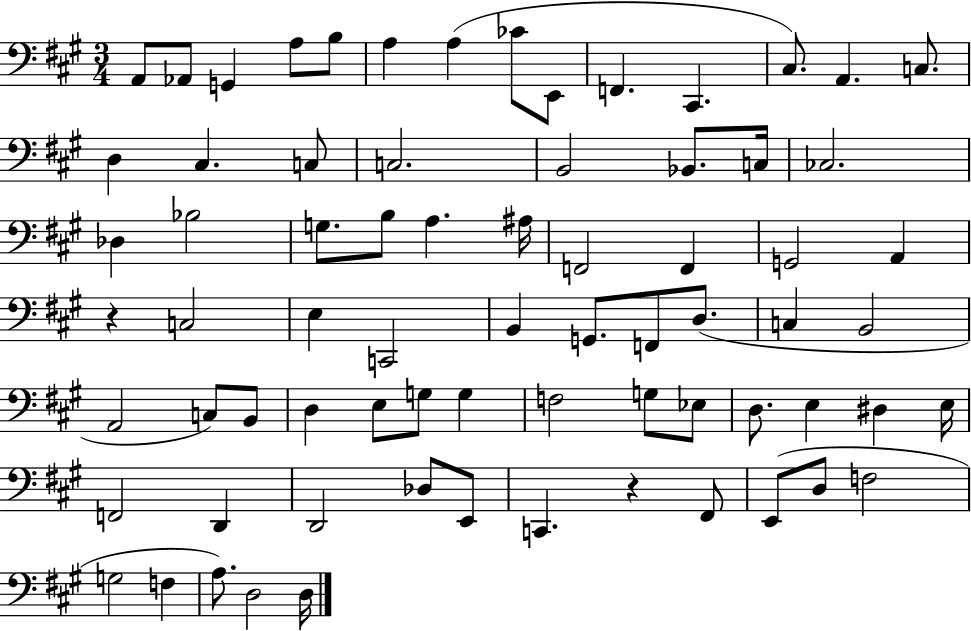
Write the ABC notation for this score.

X:1
T:
M:3/4
L:1/8
K:A clef=bass
A,, _A,, =G,,2 =A, B, | A,2 (A,2 _C E,, | =F,,3 C,,3 | C,3/2) A,,3 =C,3/2 |
D,2 C,3 =C, | =C,6 | B,,4 _B,,3/2 =C,/2 | _C,6 |
_D,2 _B,4 | =G,3/2 B, A,3 ^A,/2 | =F,,4 =F,,2 | =G,,4 A,,2 |
z2 =C,4 | E,2 =C,,4 | B,,2 =G,,3/2 =F,, (D,3/2 | =C,2 B,,4 |
A,,4 =C,) B,, | D,2 E, =G, =G,2 | =F,4 =G, _E, | D,3/2 E,2 ^D,2 E,/2 |
=F,,4 D,,2 | D,,4 _D, E,, | =C,,3 z2 F,, | (E,, D, =F,4 |
=G,4 =F,2 | A,3/2) D,4 D,/2 |]